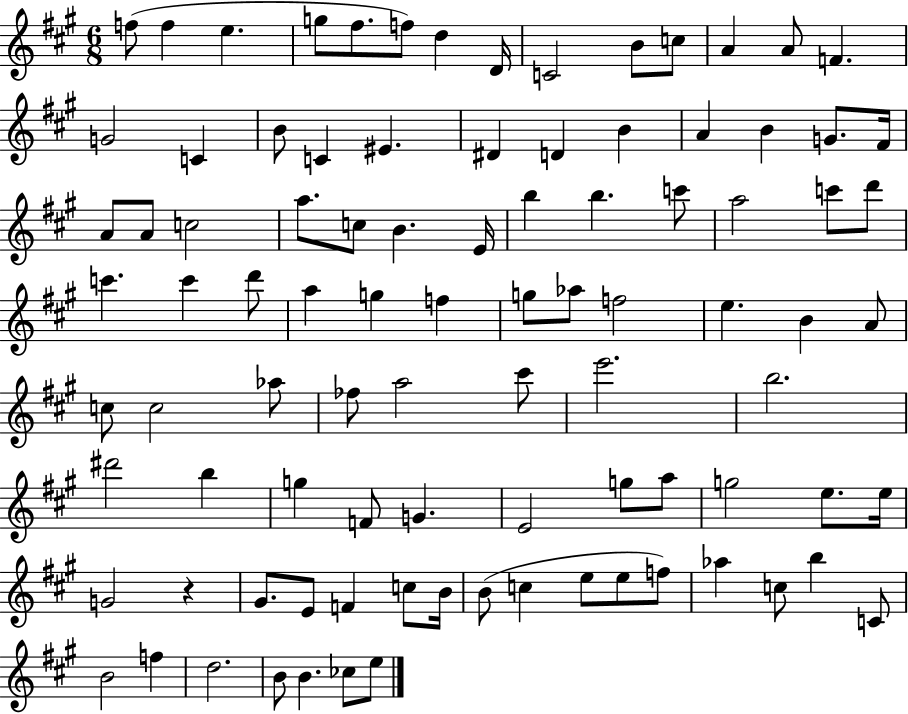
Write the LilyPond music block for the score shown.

{
  \clef treble
  \numericTimeSignature
  \time 6/8
  \key a \major
  f''8( f''4 e''4. | g''8 fis''8. f''8) d''4 d'16 | c'2 b'8 c''8 | a'4 a'8 f'4. | \break g'2 c'4 | b'8 c'4 eis'4. | dis'4 d'4 b'4 | a'4 b'4 g'8. fis'16 | \break a'8 a'8 c''2 | a''8. c''8 b'4. e'16 | b''4 b''4. c'''8 | a''2 c'''8 d'''8 | \break c'''4. c'''4 d'''8 | a''4 g''4 f''4 | g''8 aes''8 f''2 | e''4. b'4 a'8 | \break c''8 c''2 aes''8 | fes''8 a''2 cis'''8 | e'''2. | b''2. | \break dis'''2 b''4 | g''4 f'8 g'4. | e'2 g''8 a''8 | g''2 e''8. e''16 | \break g'2 r4 | gis'8. e'8 f'4 c''8 b'16 | b'8( c''4 e''8 e''8 f''8) | aes''4 c''8 b''4 c'8 | \break b'2 f''4 | d''2. | b'8 b'4. ces''8 e''8 | \bar "|."
}